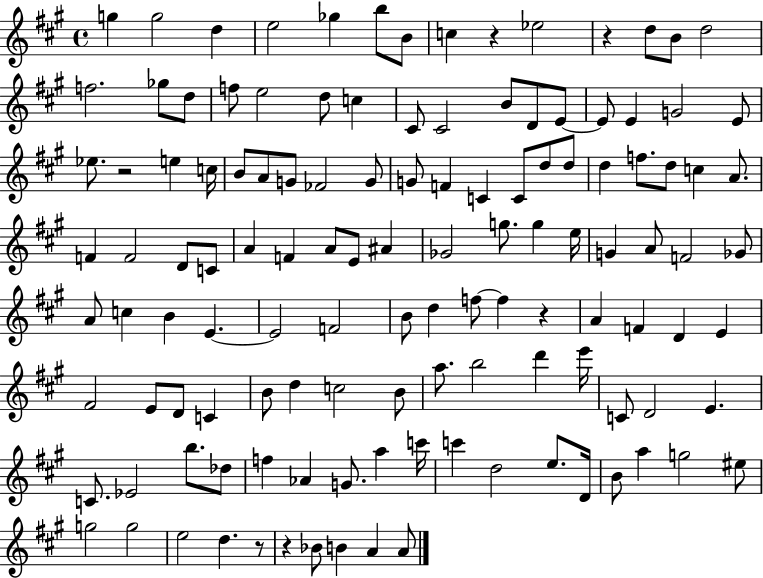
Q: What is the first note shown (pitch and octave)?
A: G5